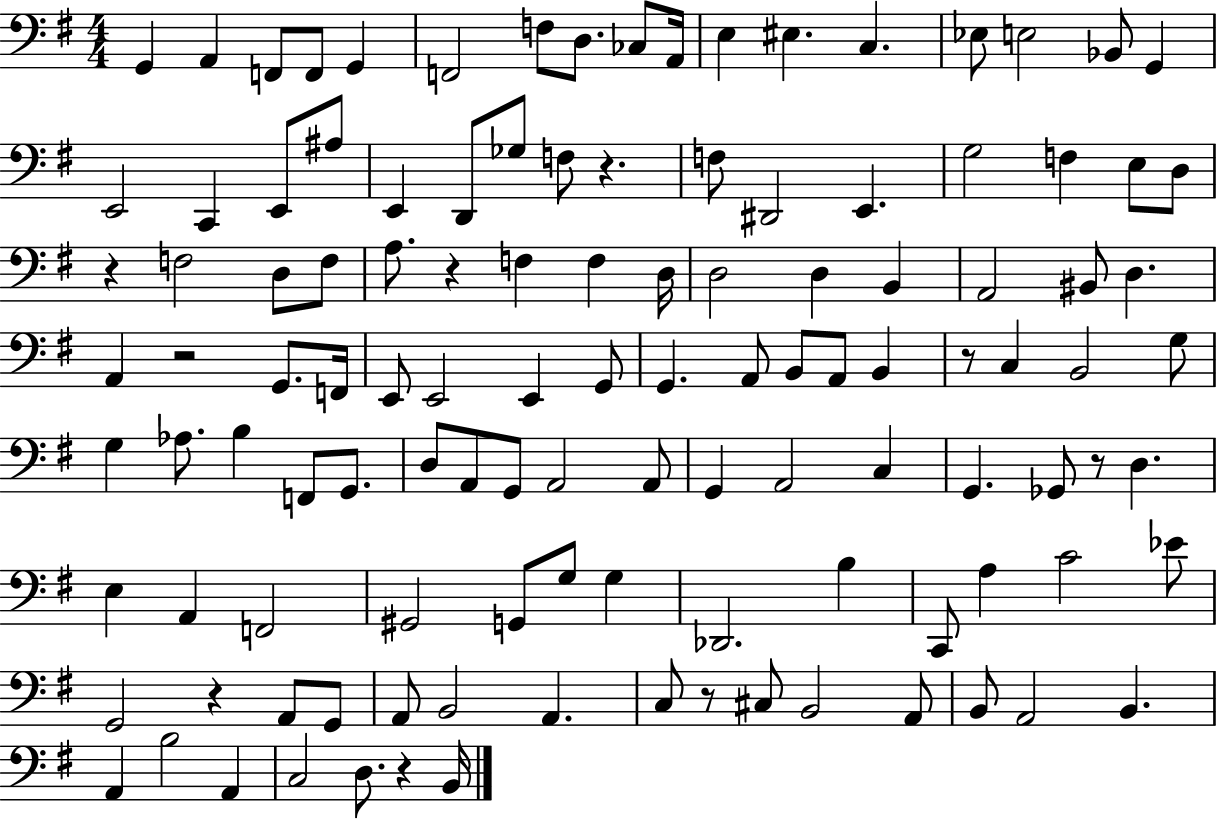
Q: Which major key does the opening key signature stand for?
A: G major